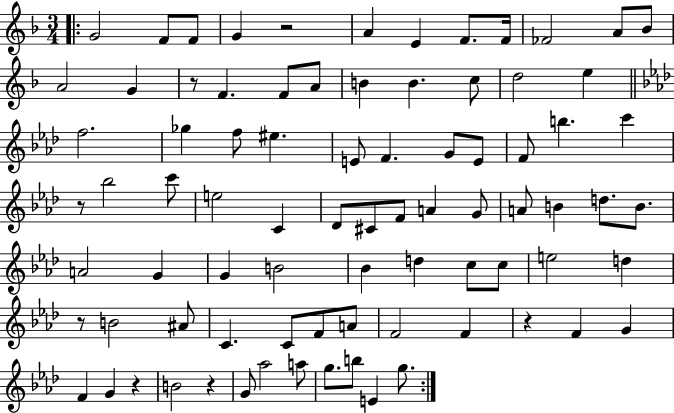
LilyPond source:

{
  \clef treble
  \numericTimeSignature
  \time 3/4
  \key f \major
  \repeat volta 2 { \bar ".|:" g'2 f'8 f'8 | g'4 r2 | a'4 e'4 f'8. f'16 | fes'2 a'8 bes'8 | \break a'2 g'4 | r8 f'4. f'8 a'8 | b'4 b'4. c''8 | d''2 e''4 | \break \bar "||" \break \key aes \major f''2. | ges''4 f''8 eis''4. | e'8 f'4. g'8 e'8 | f'8 b''4. c'''4 | \break r8 bes''2 c'''8 | e''2 c'4 | des'8 cis'8 f'8 a'4 g'8 | a'8 b'4 d''8. b'8. | \break a'2 g'4 | g'4 b'2 | bes'4 d''4 c''8 c''8 | e''2 d''4 | \break r8 b'2 ais'8 | c'4. c'8 f'8 a'8 | f'2 f'4 | r4 f'4 g'4 | \break f'4 g'4 r4 | b'2 r4 | g'8 aes''2 a''8 | g''8. b''8 e'4 g''8. | \break }
}